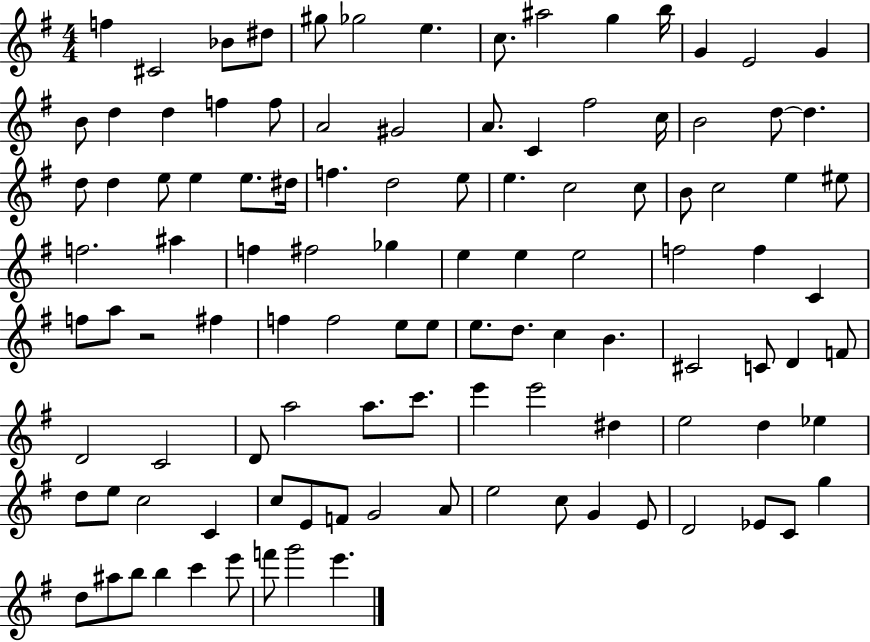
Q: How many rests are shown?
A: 1